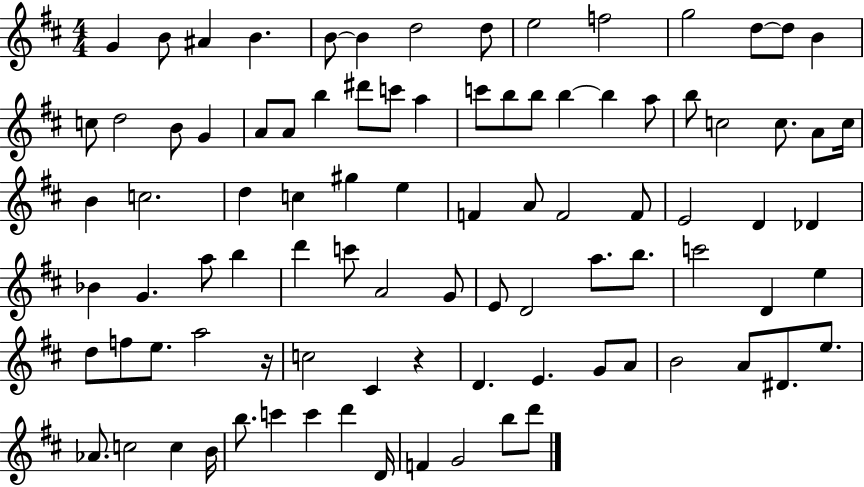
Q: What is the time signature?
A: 4/4